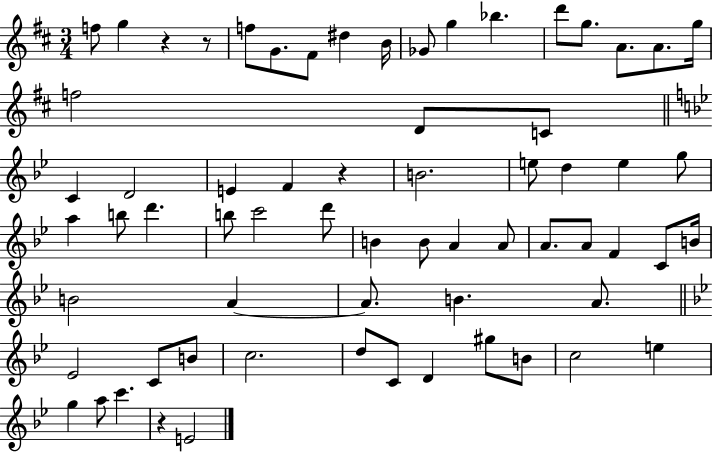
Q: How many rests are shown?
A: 4